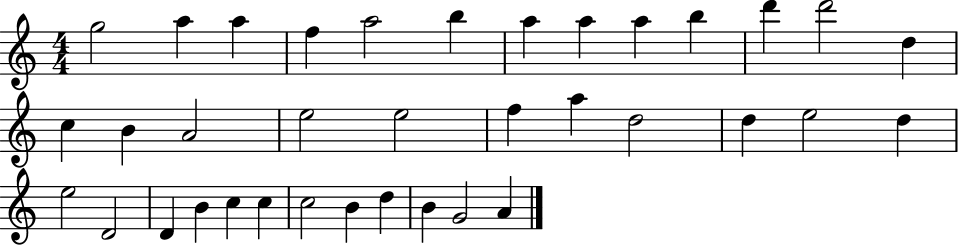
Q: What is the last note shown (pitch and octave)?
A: A4